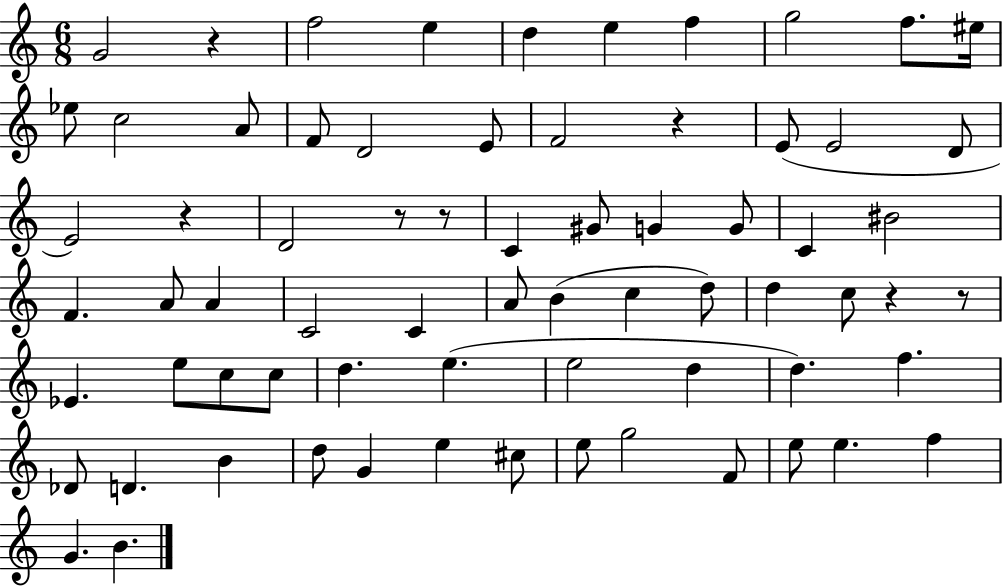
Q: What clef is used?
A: treble